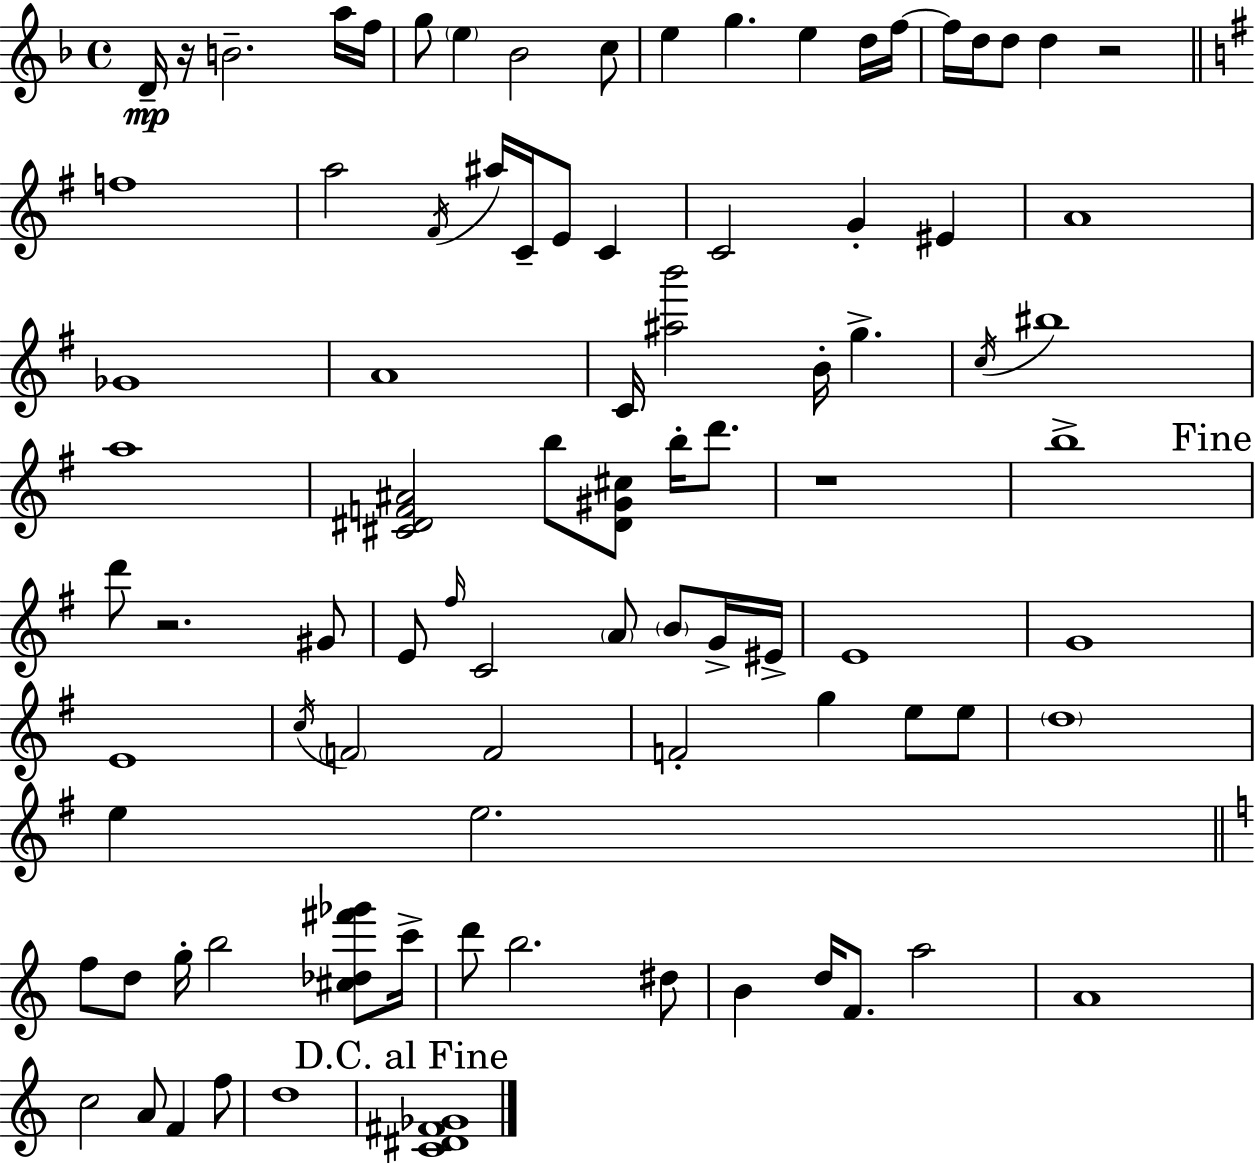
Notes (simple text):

D4/s R/s B4/h. A5/s F5/s G5/e E5/q Bb4/h C5/e E5/q G5/q. E5/q D5/s F5/s F5/s D5/s D5/e D5/q R/h F5/w A5/h {F#4/s} A#5/s C4/s E4/e C4/q C4/h G4/q E#4/q A4/w Gb4/w A4/w C4/s [A#5,B6]/h B4/s G5/q. {C5/s} B#5/w A5/w [C#4,D#4,F4,A#4]/h B5/e [D#4,G#4,C#5]/e B5/s D6/e. R/w B5/w D6/e R/h. G#4/e E4/e {F#5/s} C4/h A4/e B4/e G4/s E#4/s E4/w G4/w E4/w {C5/s} F4/h F4/h F4/h G5/q E5/e E5/e D5/w E5/q E5/h. F5/e D5/e G5/s B5/h [C#5,Db5,F#6,Gb6]/e C6/s D6/e B5/h. D#5/e B4/q D5/s F4/e. A5/h A4/w C5/h A4/e F4/q F5/e D5/w [C4,D#4,F#4,Gb4]/w